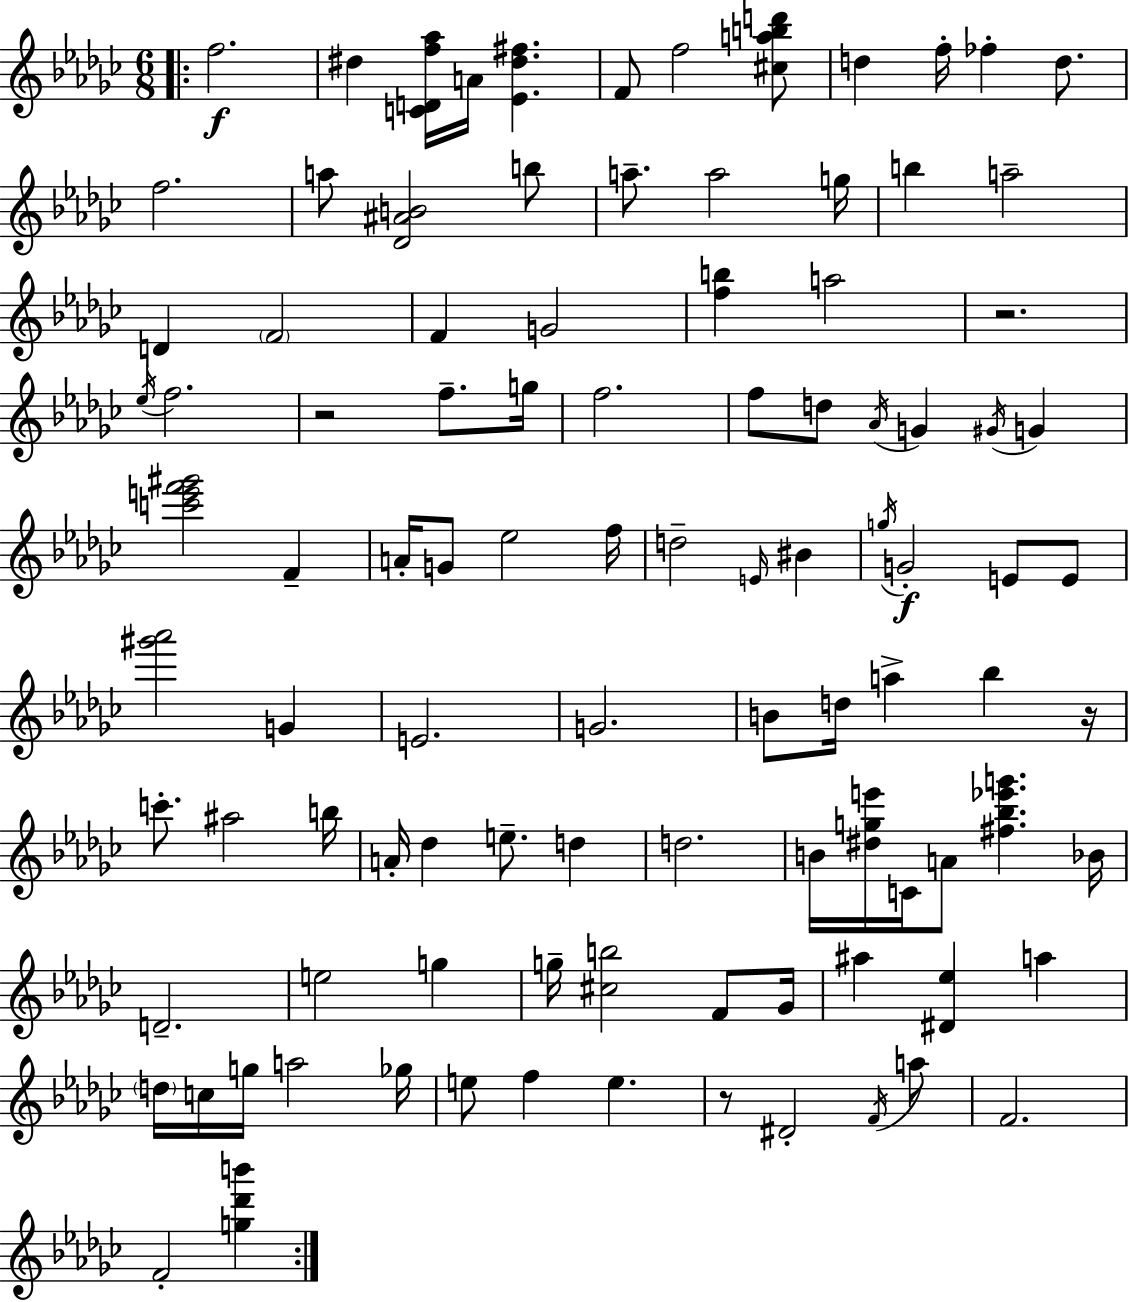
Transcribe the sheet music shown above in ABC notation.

X:1
T:
M:6/8
L:1/8
K:Ebm
|: !f!f6 | ^d2 [=C=Dfa]/2 =A/2 [E^d^f]3 | F f4 [^c=a=b=d'] | =d2 .f/2 ._f2 =d3/2 |
f6 | =a [D^A=B]4 =b | !tenuto!=a3/2 =a4 =g/2 | =b2 !tenuto!=a4 |
=D2 F4 | F2 =G4 | [f=b]2 =a4 | z6 |
{/e/2} f6 | z4 !tenuto!f3/2 =g/2 | f6 | f =d {/A/2} =G2 {/^G/2} =G2 |
[=c'=e'f'^g']4 !tenuto!F2 | .=A/2 =G e4 f/2 | !tenuto!=d4 {=E/2} ^B2 | {/=g/2} !f!.=G4 =E =E |
[^g'a']4 =G2 | =E6 | =G6 | =B =d/2 !accent!=a2 _b2 z/2 |
.=c'3/2 ^a4 =b/2 | .=A/2 d2 !tenuto!=e3/2 =d2 | =d6 | =B/2 [^d=g=e']/2 =C/2 =A [^f_b_e'=g']3 _B/2 |
!tenuto!=D6 | =e4 =g2 | !tenuto!=g/2 [^c=b]4 F _G/2 | ^a2 [^De]2 =a2 |
=d/2 =c/2 =g/2 =a4 _g/2 | =e f2 =e3 | z .^D4 {/F/2} =a | F6 |
.F4 [=gd'=b']2 :|